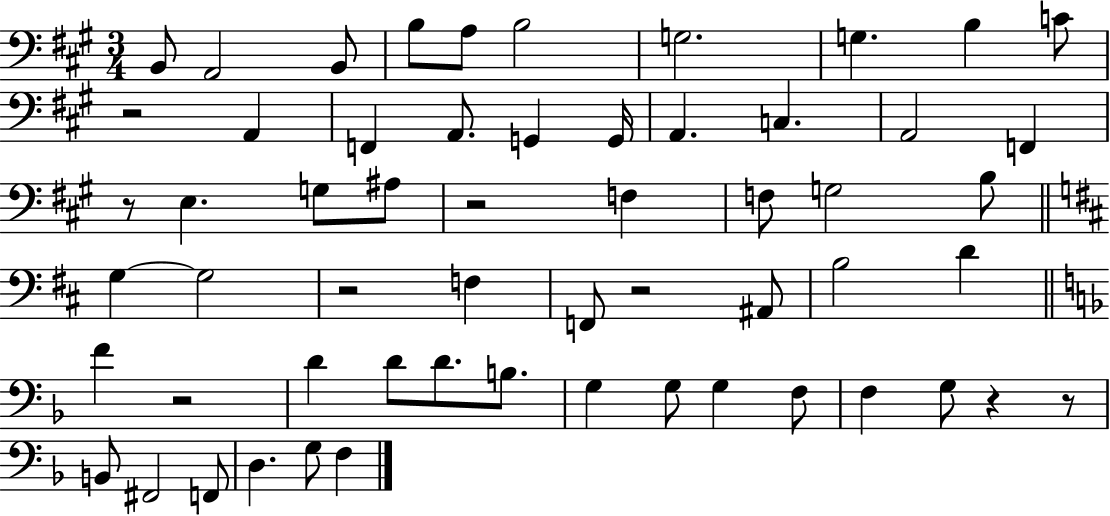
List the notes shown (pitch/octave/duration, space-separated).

B2/e A2/h B2/e B3/e A3/e B3/h G3/h. G3/q. B3/q C4/e R/h A2/q F2/q A2/e. G2/q G2/s A2/q. C3/q. A2/h F2/q R/e E3/q. G3/e A#3/e R/h F3/q F3/e G3/h B3/e G3/q G3/h R/h F3/q F2/e R/h A#2/e B3/h D4/q F4/q R/h D4/q D4/e D4/e. B3/e. G3/q G3/e G3/q F3/e F3/q G3/e R/q R/e B2/e F#2/h F2/e D3/q. G3/e F3/q